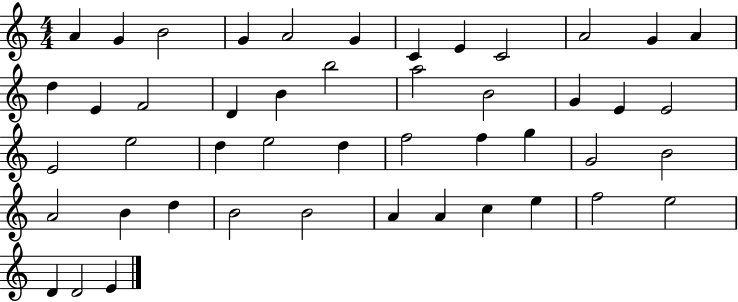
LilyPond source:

{
  \clef treble
  \numericTimeSignature
  \time 4/4
  \key c \major
  a'4 g'4 b'2 | g'4 a'2 g'4 | c'4 e'4 c'2 | a'2 g'4 a'4 | \break d''4 e'4 f'2 | d'4 b'4 b''2 | a''2 b'2 | g'4 e'4 e'2 | \break e'2 e''2 | d''4 e''2 d''4 | f''2 f''4 g''4 | g'2 b'2 | \break a'2 b'4 d''4 | b'2 b'2 | a'4 a'4 c''4 e''4 | f''2 e''2 | \break d'4 d'2 e'4 | \bar "|."
}